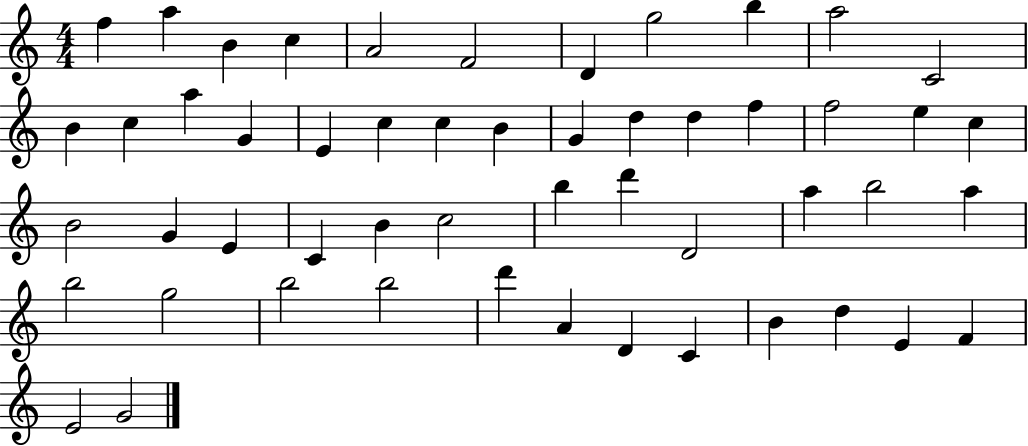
X:1
T:
M:4/4
L:1/8
K:C
f2 a2 B2 c2 | A4 F4 | D2 g4 b2 | a4 C4 |
B2 c2 a2 G2 | E2 c2 c2 B2 | G2 d2 d2 f2 | f4 e2 c2 |
B4 G2 E2 | C2 B2 c4 | b2 d'2 D4 | a2 b4 a2 |
b4 g4 | b4 b4 | d'2 A2 D2 C2 | B2 d2 E2 F2 |
E4 G4 |]